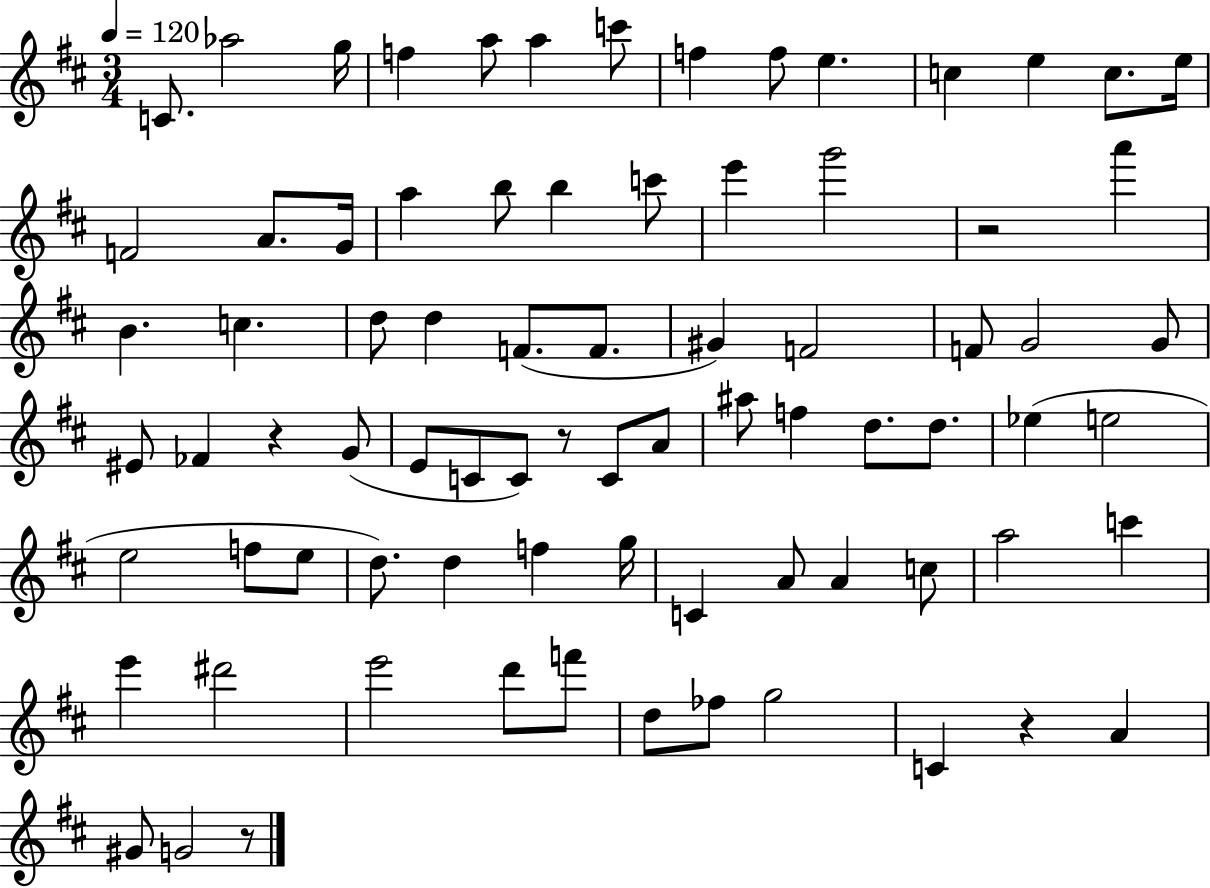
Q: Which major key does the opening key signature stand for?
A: D major